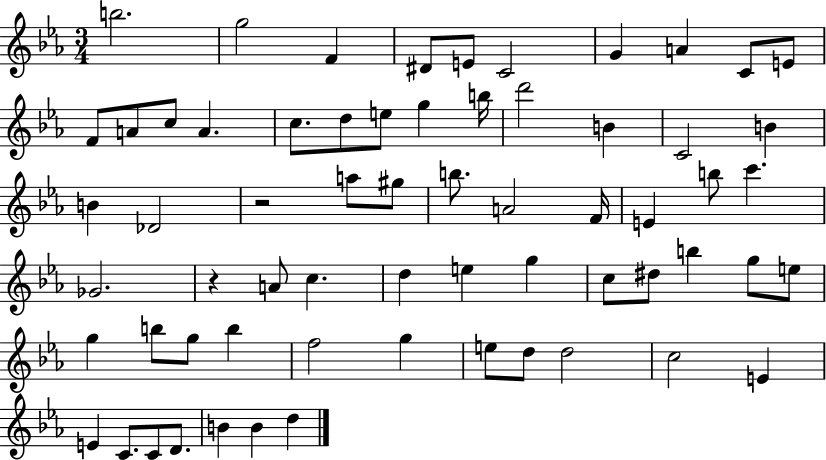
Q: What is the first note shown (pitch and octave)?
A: B5